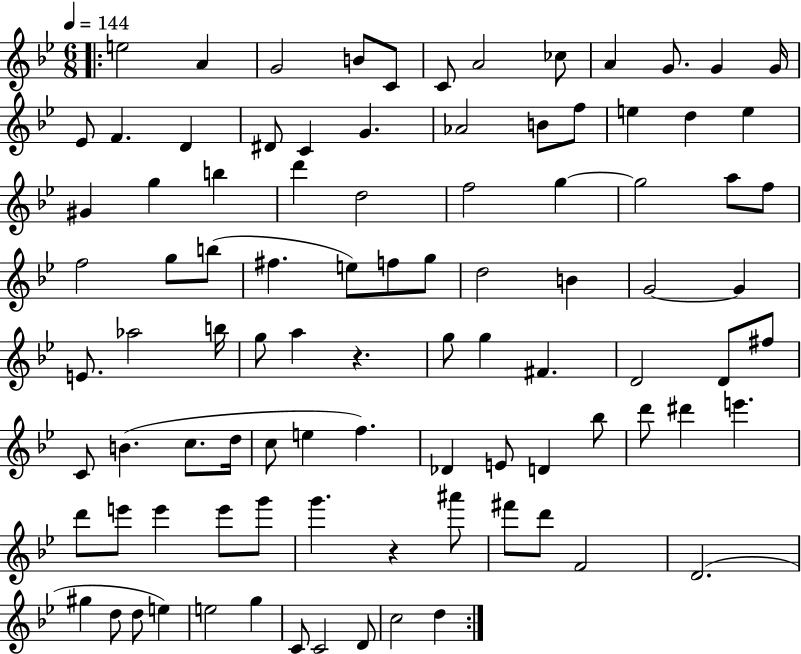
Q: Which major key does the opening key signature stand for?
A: Bb major